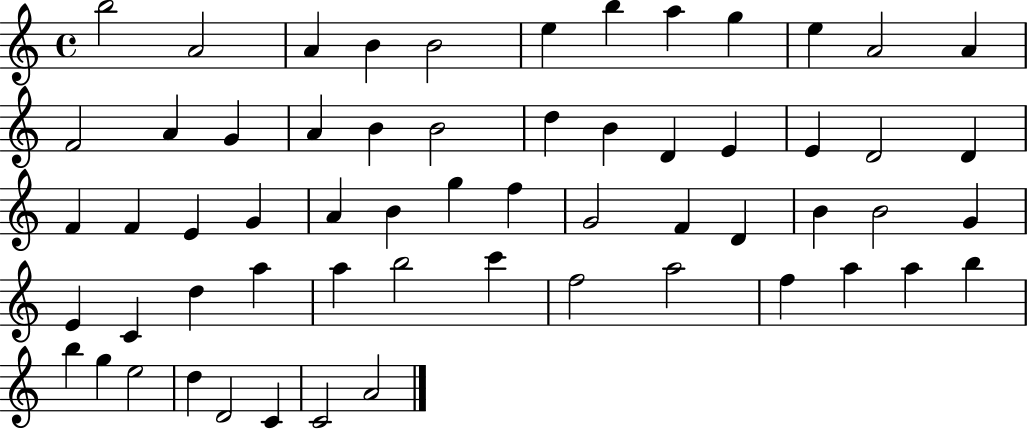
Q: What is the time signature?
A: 4/4